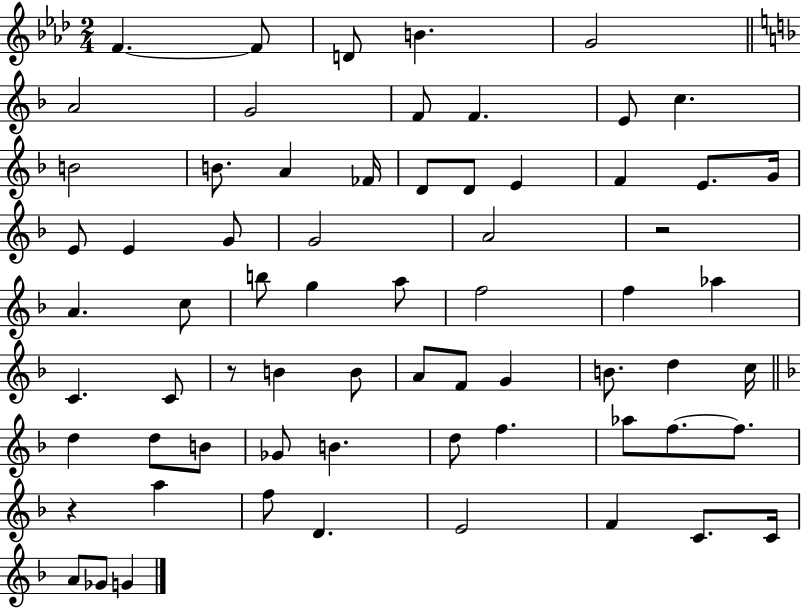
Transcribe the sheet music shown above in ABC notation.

X:1
T:
M:2/4
L:1/8
K:Ab
F3- F | =D =B3 | G4 ||
K:F
A4 | G4 | F F3 | E c3 |
=B4 | =B3/2 A2 _F/2 | D D E2 | F2 E3/2 G/2 |
E E2 G | G4 | A4 | z4 |
A3 c | =b g2 a | f4 | f2 _a2 |
C3 C | z =B2 =B | A F G2 | =B3/2 d2 c/2 ||
K:F
d2 d =B | _G =B3 | d f3 | _a f3/2- f3/2 |
z2 a2 | f D3 | E4 | F2 C3/2 C/2 |
A _G =G2 |]